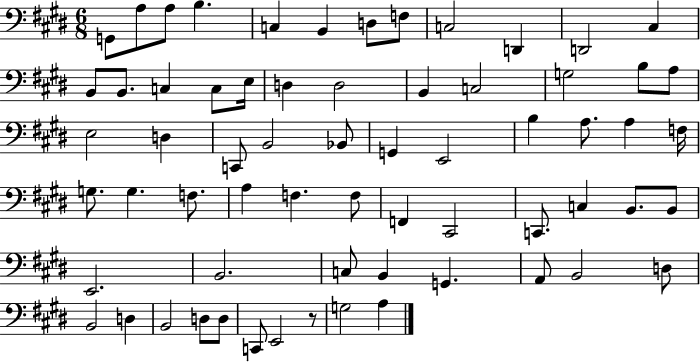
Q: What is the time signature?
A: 6/8